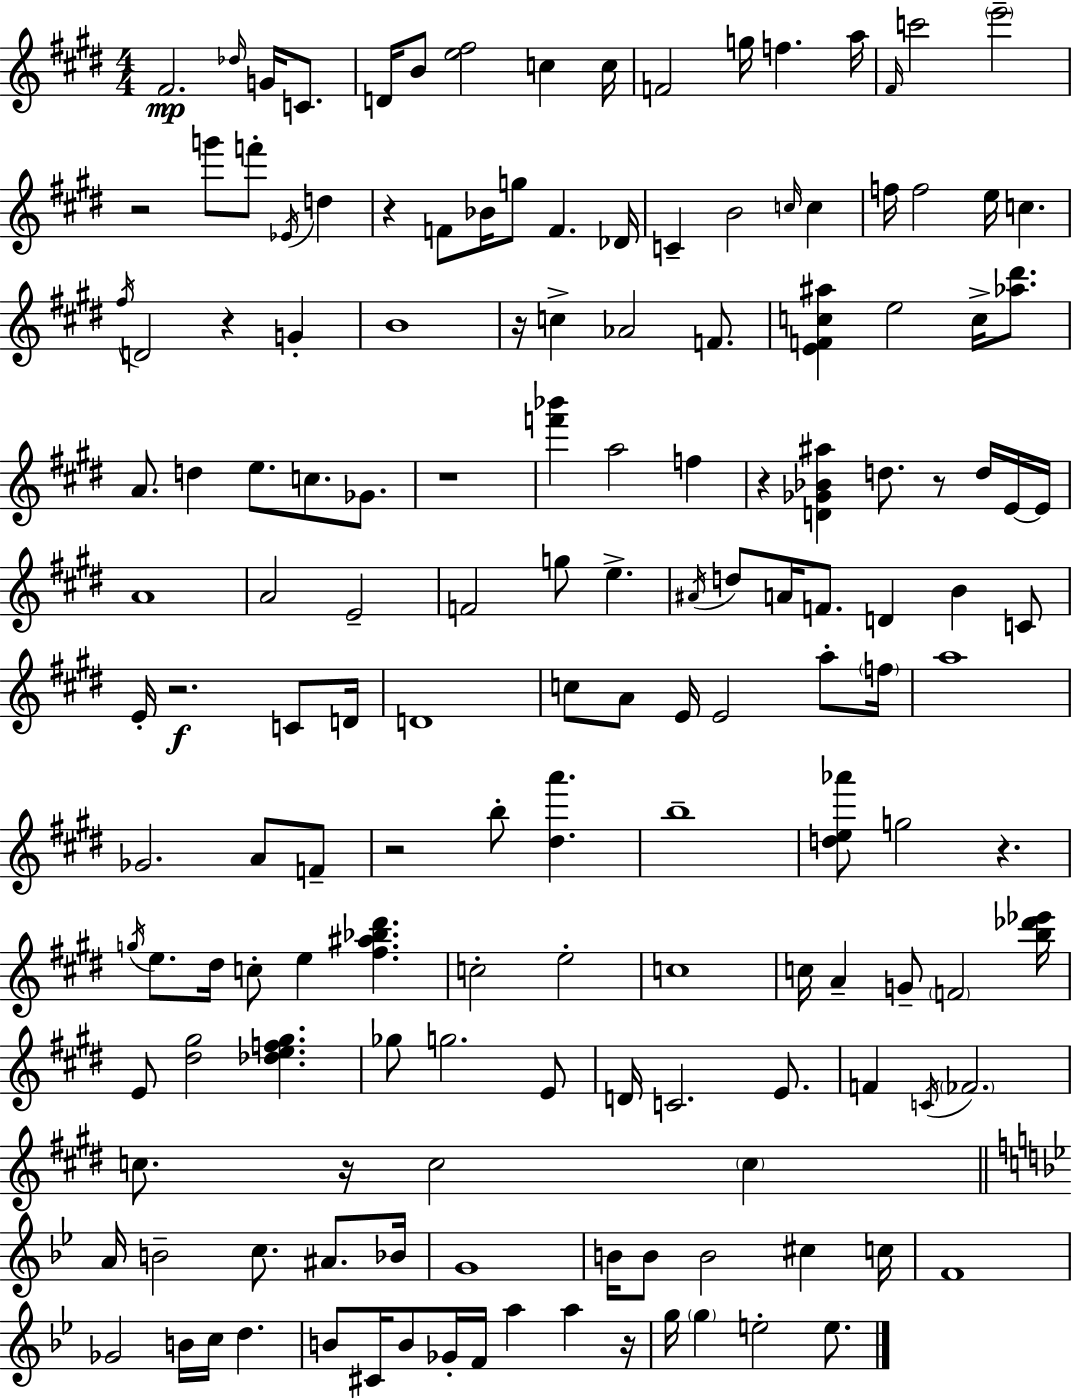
F#4/h. {Db5/s} G4/s C4/e. D4/s B4/e [E5,F#5]/h C5/q C5/s F4/h G5/s F5/q. A5/s {F#4/s} C6/h E6/h R/h G6/e F6/e {Eb4/s} D5/q R/q F4/e Bb4/s G5/e F4/q. Db4/s C4/q B4/h {C5/s} C5/q F5/s F5/h E5/s C5/q. {F#5/s} D4/h R/q G4/q B4/w R/s C5/q Ab4/h F4/e. [E4,F4,C5,A#5]/q E5/h C5/s [Ab5,D#6]/e. A4/e. D5/q E5/e. C5/e. Gb4/e. R/w [F6,Bb6]/q A5/h F5/q R/q [D4,Gb4,Bb4,A#5]/q D5/e. R/e D5/s E4/s E4/s A4/w A4/h E4/h F4/h G5/e E5/q. {A#4/s} D5/e A4/s F4/e. D4/q B4/q C4/e E4/s R/h. C4/e D4/s D4/w C5/e A4/e E4/s E4/h A5/e F5/s A5/w Gb4/h. A4/e F4/e R/h B5/e [D#5,A6]/q. B5/w [D5,E5,Ab6]/e G5/h R/q. {G5/s} E5/e. D#5/s C5/e E5/q [F#5,A#5,Bb5,D#6]/q. C5/h E5/h C5/w C5/s A4/q G4/e F4/h [B5,Db6,Eb6]/s E4/e [D#5,G#5]/h [Db5,E5,F5,G#5]/q. Gb5/e G5/h. E4/e D4/s C4/h. E4/e. F4/q {C4/s} Fb4/h. C5/e. R/s C5/h C5/q A4/s B4/h C5/e. A#4/e. Bb4/s G4/w B4/s B4/e B4/h C#5/q C5/s F4/w Gb4/h B4/s C5/s D5/q. B4/e C#4/s B4/e Gb4/s F4/s A5/q A5/q R/s G5/s G5/q E5/h E5/e.